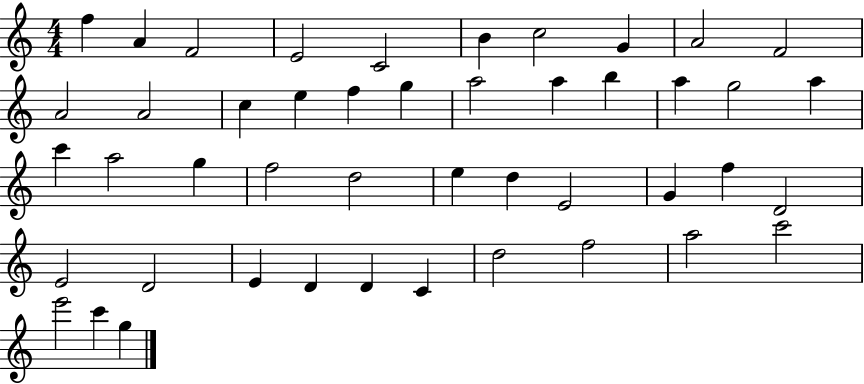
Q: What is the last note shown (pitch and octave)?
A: G5